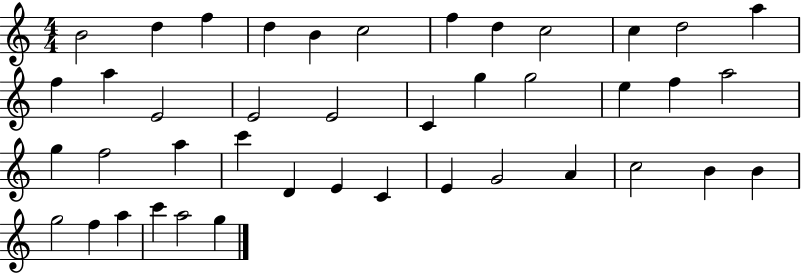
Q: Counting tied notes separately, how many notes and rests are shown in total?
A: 42